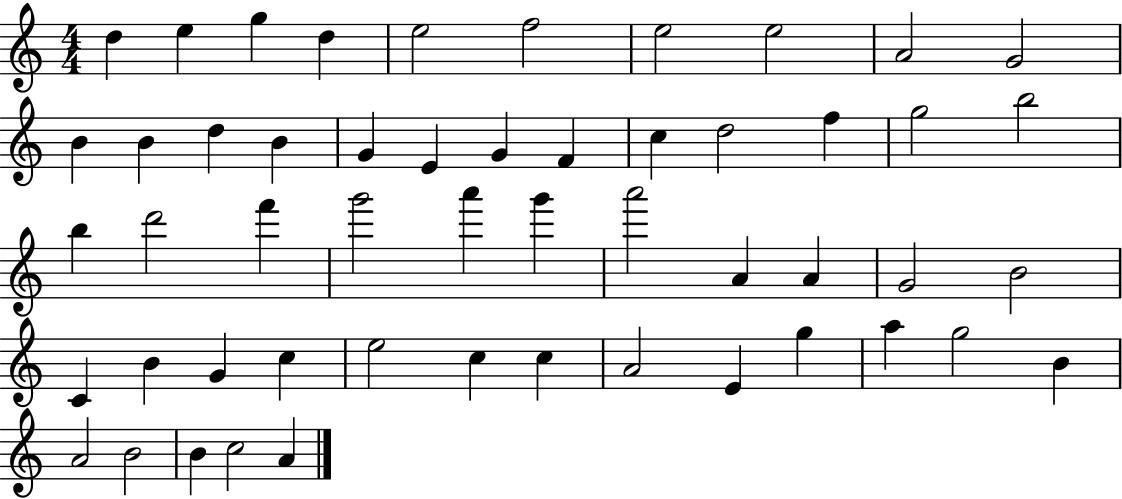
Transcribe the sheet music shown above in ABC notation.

X:1
T:
M:4/4
L:1/8
K:C
d2 e2 g2 d2 | e4 f4 | e4 e4 | A4 G4 |
B2 B2 d2 B2 | G2 E2 G2 F2 | c2 d4 f2 | g4 b4 |
b2 d'4 f'2 | g'4 a'2 g'2 | a'4 A2 A2 | G4 B4 |
C2 B2 G2 c2 | e4 c2 c2 | A4 E2 g2 | a2 g4 B2 |
A4 B4 | B2 c4 A2 |]